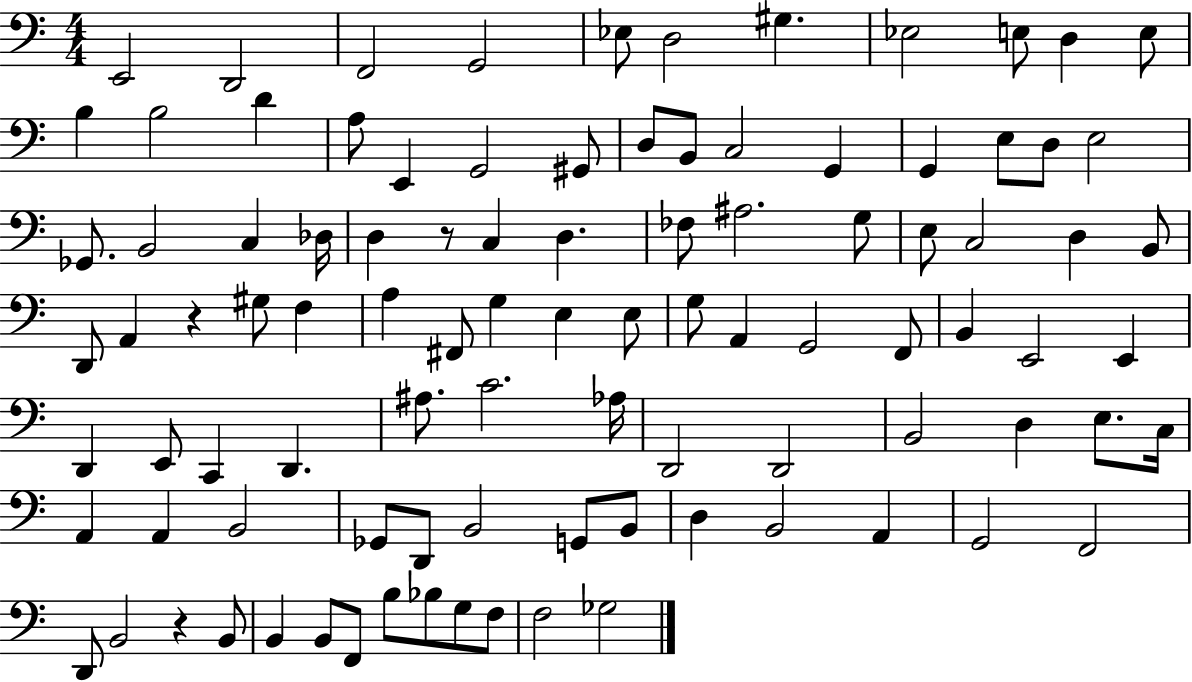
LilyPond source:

{
  \clef bass
  \numericTimeSignature
  \time 4/4
  \key c \major
  e,2 d,2 | f,2 g,2 | ees8 d2 gis4. | ees2 e8 d4 e8 | \break b4 b2 d'4 | a8 e,4 g,2 gis,8 | d8 b,8 c2 g,4 | g,4 e8 d8 e2 | \break ges,8. b,2 c4 des16 | d4 r8 c4 d4. | fes8 ais2. g8 | e8 c2 d4 b,8 | \break d,8 a,4 r4 gis8 f4 | a4 fis,8 g4 e4 e8 | g8 a,4 g,2 f,8 | b,4 e,2 e,4 | \break d,4 e,8 c,4 d,4. | ais8. c'2. aes16 | d,2 d,2 | b,2 d4 e8. c16 | \break a,4 a,4 b,2 | ges,8 d,8 b,2 g,8 b,8 | d4 b,2 a,4 | g,2 f,2 | \break d,8 b,2 r4 b,8 | b,4 b,8 f,8 b8 bes8 g8 f8 | f2 ges2 | \bar "|."
}